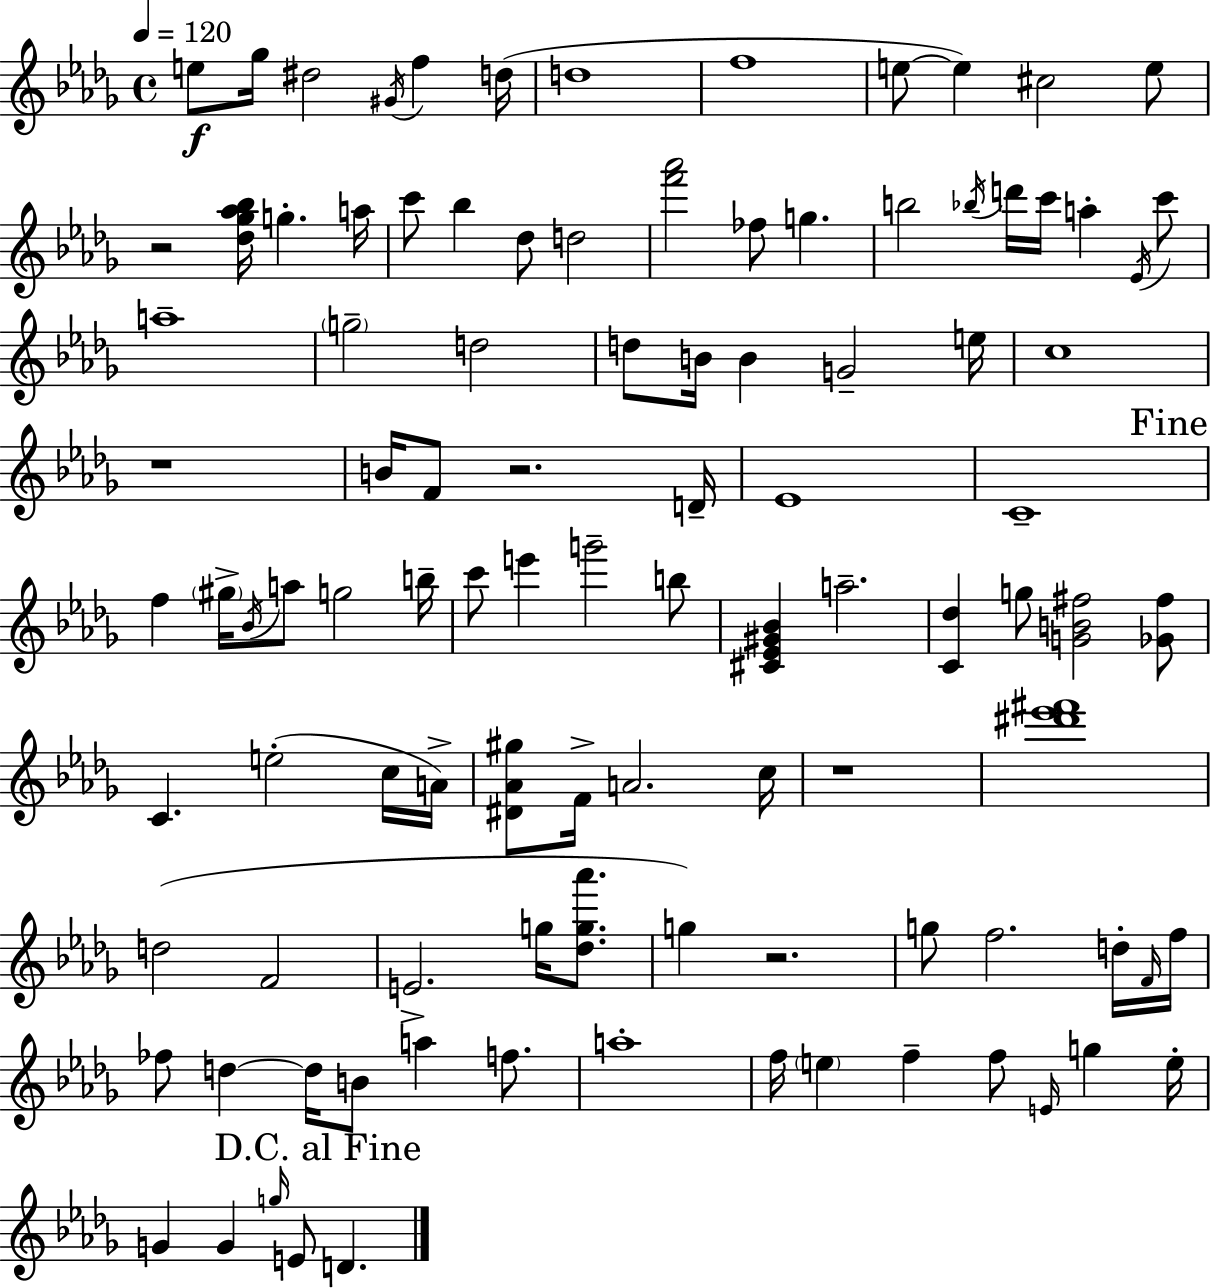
{
  \clef treble
  \time 4/4
  \defaultTimeSignature
  \key bes \minor
  \tempo 4 = 120
  e''8\f ges''16 dis''2 \acciaccatura { gis'16 } f''4 d''16( | d''1 | f''1 | e''8~ e''4) cis''2 e''8 | \break r2 <des'' ges'' aes'' bes''>16 g''4.-. a''16 | c'''8 bes''4 des''8 d''2 | <f''' aes'''>2 fes''8 g''4. | b''2 \acciaccatura { bes''16 } d'''16 c'''16 a''4-. \acciaccatura { ees'16 } c'''8 | \break a''1-- | \parenthesize g''2-- d''2 | d''8 b'16 b'4 g'2-- e''16 | c''1 | \break r1 | b'16 f'8 r2. d'16-- | ees'1 | c'1-- | \break \once \override Score.RehearsalMark.break-visibility = #begin-of-line-invisible \once \override Score.RehearsalMark.self-alignment-X = #RIGHT \mark "Fine" f''4 \parenthesize gis''16-> \acciaccatura { bes'16 } a''8 g''2 b''16-- | c'''8 e'''4 g'''2-- b''8 | <cis' ees' gis' bes'>4 a''2.-- | <c' des''>4 g''8 <g' b' fis''>2 <ges' fis''>8 | \break c'4. e''2-.( c''16 a'16->) | <dis' aes' gis''>8 f'16-> a'2. c''16 | r1 | <dis''' ees''' fis'''>1 | \break d''2( f'2 | e'2.-> g''16 <des'' g'' aes'''>8. | g''4) r2. | g''8 f''2. d''16-. \grace { f'16 } f''16 | \break fes''8 d''4~ d''16 b'8 a''4 f''8. | a''1-. | f''16 \parenthesize e''4 f''4-- f''8 \grace { e'16 } g''4 e''16-. | g'4 g'4 \grace { g''16 } e'8 d'4. | \break \once \override Score.RehearsalMark.break-visibility = #begin-of-line-invisible \once \override Score.RehearsalMark.self-alignment-X = #RIGHT \mark "D.C. al Fine" \bar "|."
}